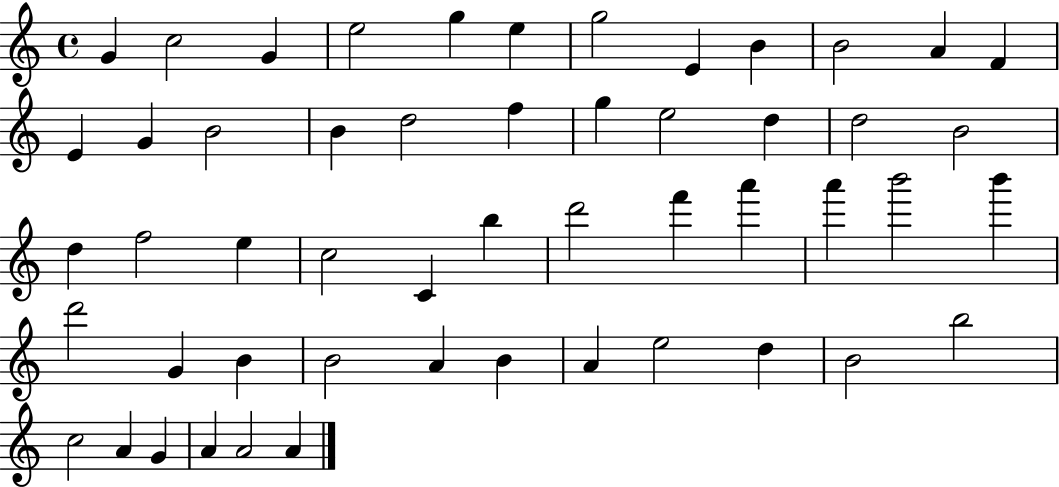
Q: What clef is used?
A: treble